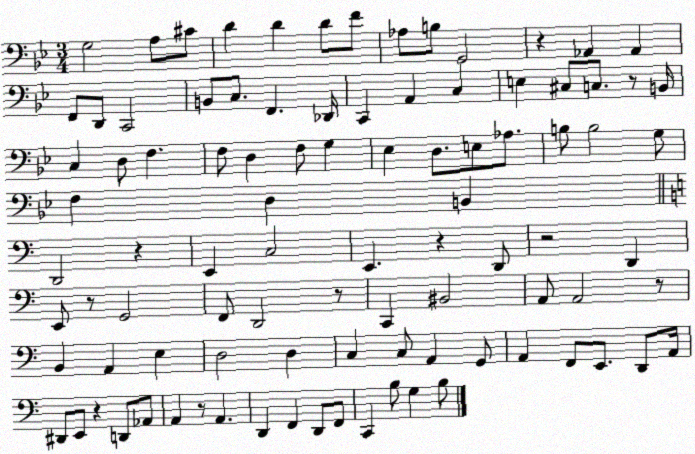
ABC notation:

X:1
T:
M:3/4
L:1/8
K:Bb clef=bass
G,4 A, ^C | D2 D2 D F | _A, =B, G,,4 | z2 _A,,2 _A,,2 |
F,, D,, C,,4 | =B,, C,3/2 F,,3 _D,,/2 | C,,2 A,,2 C,2 | =E,2 ^C, =C,3/2 z =B,,/2 |
C,2 D, F,3 | F, D,2 F, G,2 | E,2 D,3/2 =E, _A,3/2 | =B, =B,4 G, |
F,2 D,2 =B,,2 ||
K:C clef=bass
D,,4 z2 | E,,2 C,4 | E,,3 z2 D,, | z4 D,,2 |
E,, z G,,4 | F,, D,,4 z | C,,2 ^B,,4 | A,, A,,4 z |
B,,2 A,,2 E,2 | D,4 D,2 | C,2 C, A,,2 G,, | A,,2 F,, E,,3/2 D,, A,,/2 |
^D,, E,, z2 =D,, _A,, | A,,2 z A,,3 | D,,2 F,,2 D,, F,, | C,,2 B, G,2 B, |]